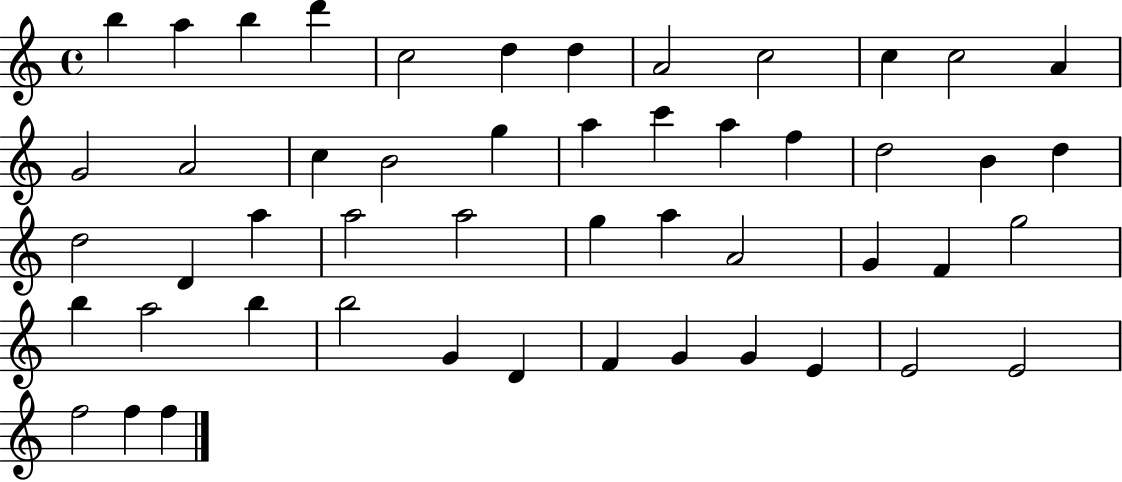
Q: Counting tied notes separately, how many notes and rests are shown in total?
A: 50